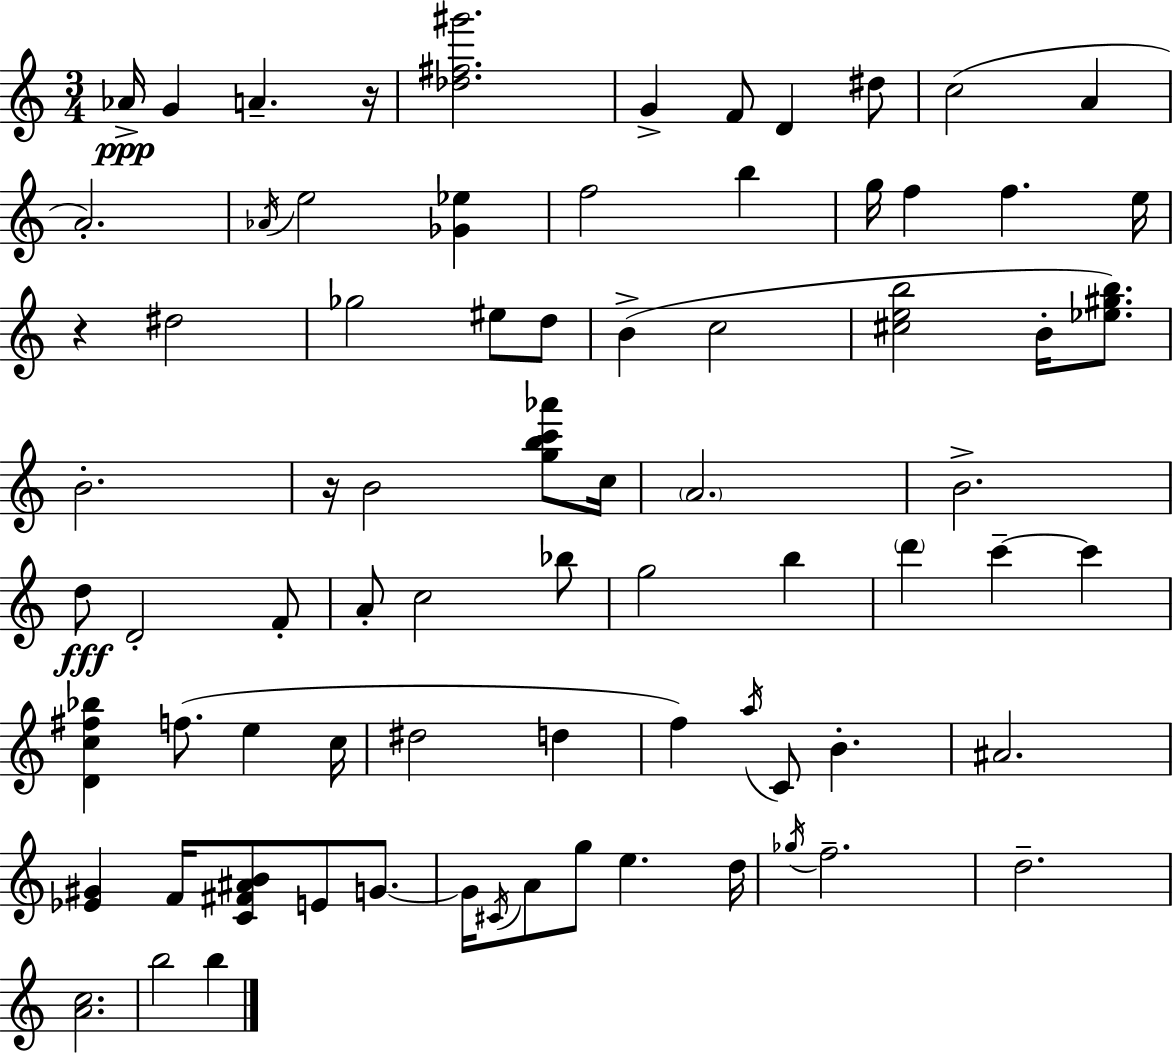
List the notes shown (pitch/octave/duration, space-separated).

Ab4/s G4/q A4/q. R/s [Db5,F#5,G#6]/h. G4/q F4/e D4/q D#5/e C5/h A4/q A4/h. {Ab4/s} E5/h [Gb4,Eb5]/q F5/h B5/q G5/s F5/q F5/q. E5/s R/q D#5/h Gb5/h E#5/e D5/e B4/q C5/h [C#5,E5,B5]/h B4/s [Eb5,G#5,B5]/e. B4/h. R/s B4/h [G5,B5,C6,Ab6]/e C5/s A4/h. B4/h. D5/e D4/h F4/e A4/e C5/h Bb5/e G5/h B5/q D6/q C6/q C6/q [D4,C5,F#5,Bb5]/q F5/e. E5/q C5/s D#5/h D5/q F5/q {A5/s} C4/e B4/q. A#4/h. [Eb4,G#4]/q F4/s [C4,F#4,A#4,B4]/e E4/e G4/e. G4/s {C#4/s} A4/e G5/e E5/q. D5/s {Gb5/s} F5/h. D5/h. [A4,C5]/h. B5/h B5/q